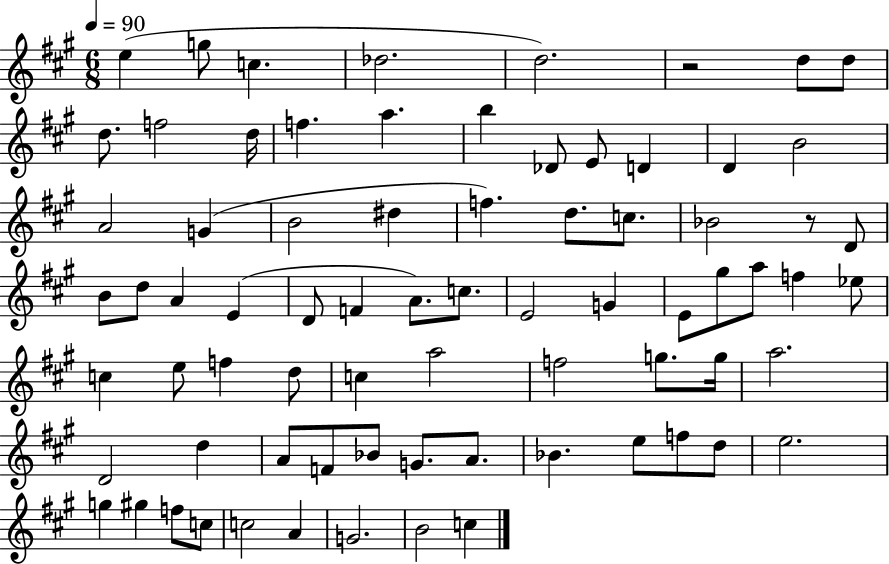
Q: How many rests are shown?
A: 2